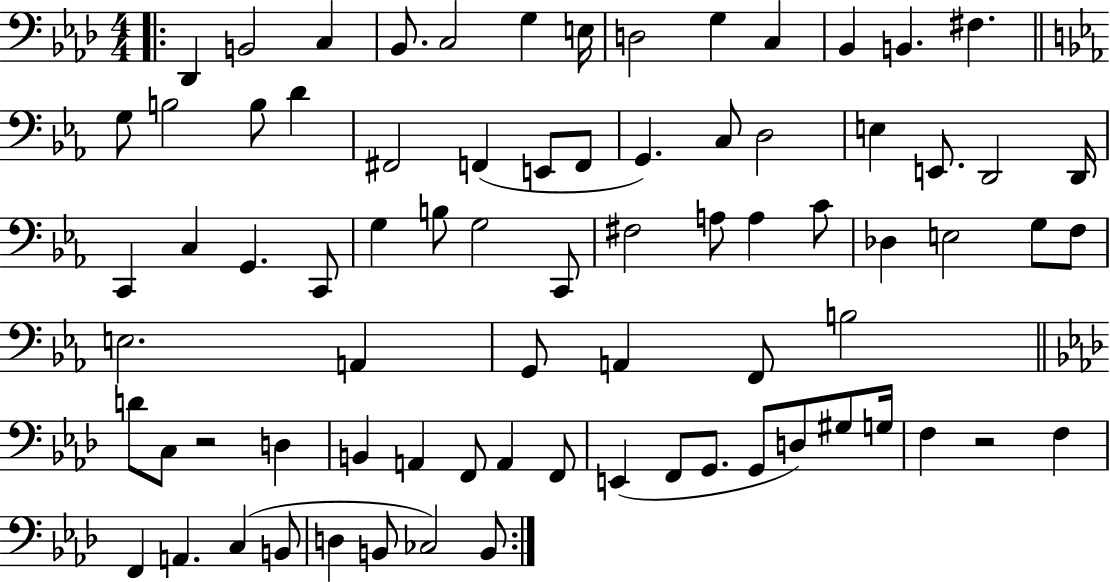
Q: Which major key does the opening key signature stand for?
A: Ab major